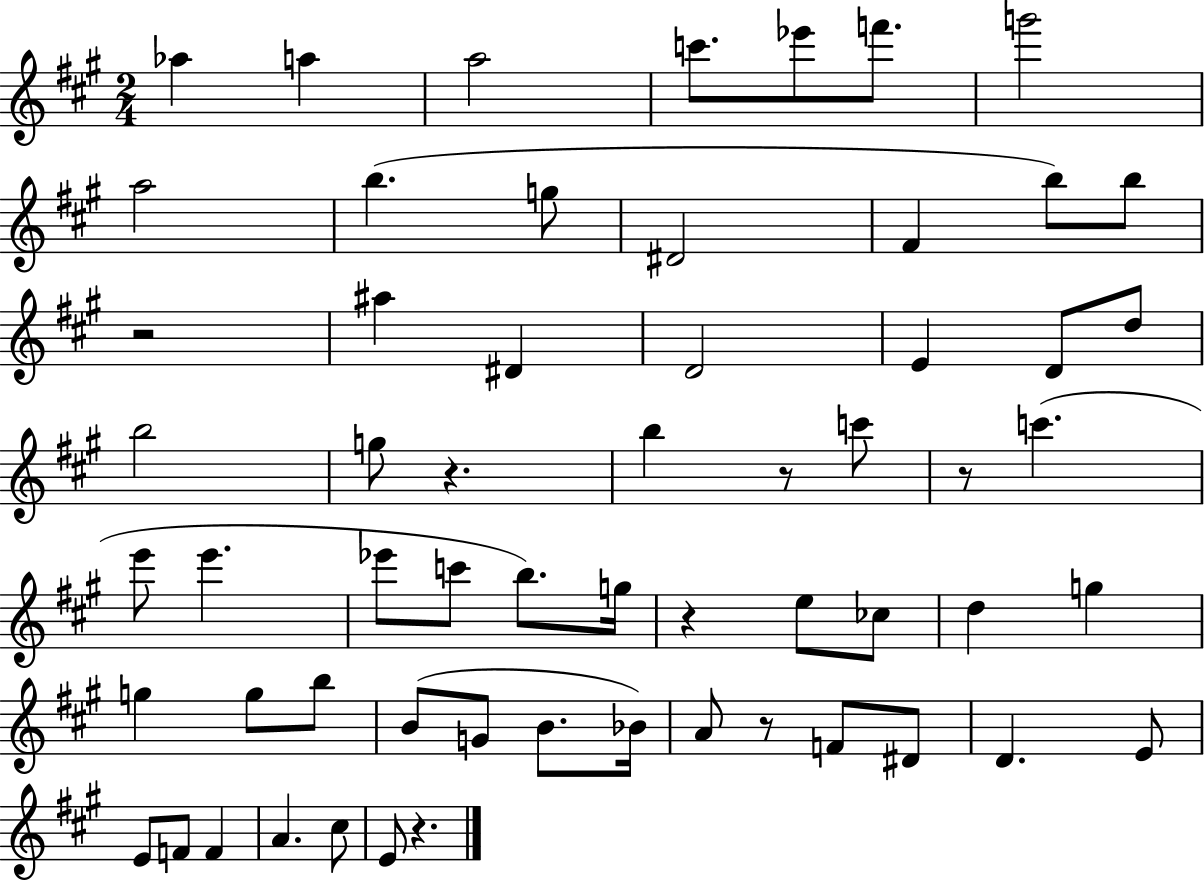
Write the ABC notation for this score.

X:1
T:
M:2/4
L:1/8
K:A
_a2 =a2 | a4 | =c'3/2 _e' =f'3/2 | =g'4 |
a4 | (b3 =g | ^D4 | F2 b) b |
z4 | ^a2 ^D2 | D4 | E2 D d |
b4 | =g z3 | b2 z =c' | z (=c'3 |
e' e'3 | _e' =c' b3/2) =g/2 | z2 e _c | d2 =g2 |
=g2 =g b | (B =G B3/2 _B/2) | A z =F ^D | D3 E |
E =F =F2 | A3 c | E z3 |]